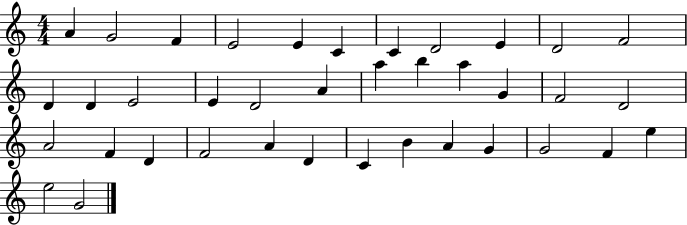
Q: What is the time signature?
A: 4/4